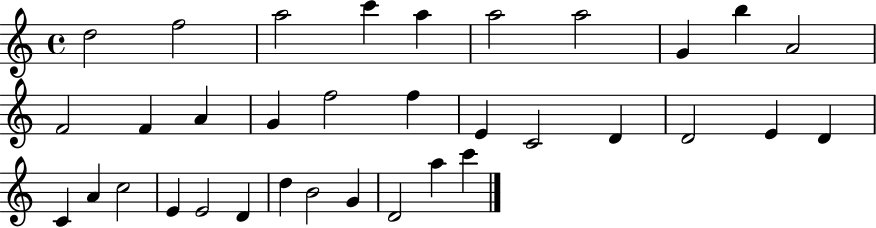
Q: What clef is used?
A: treble